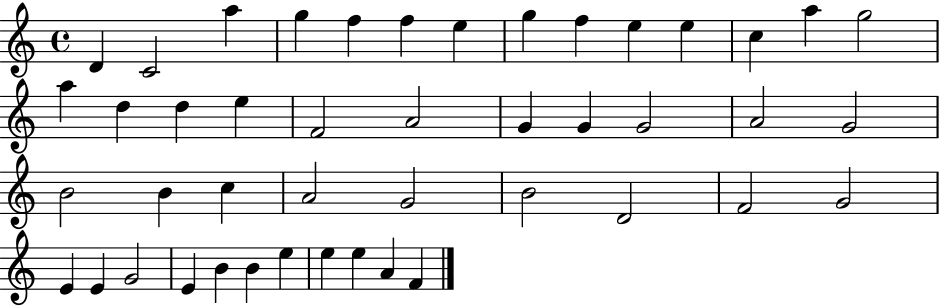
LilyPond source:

{
  \clef treble
  \time 4/4
  \defaultTimeSignature
  \key c \major
  d'4 c'2 a''4 | g''4 f''4 f''4 e''4 | g''4 f''4 e''4 e''4 | c''4 a''4 g''2 | \break a''4 d''4 d''4 e''4 | f'2 a'2 | g'4 g'4 g'2 | a'2 g'2 | \break b'2 b'4 c''4 | a'2 g'2 | b'2 d'2 | f'2 g'2 | \break e'4 e'4 g'2 | e'4 b'4 b'4 e''4 | e''4 e''4 a'4 f'4 | \bar "|."
}